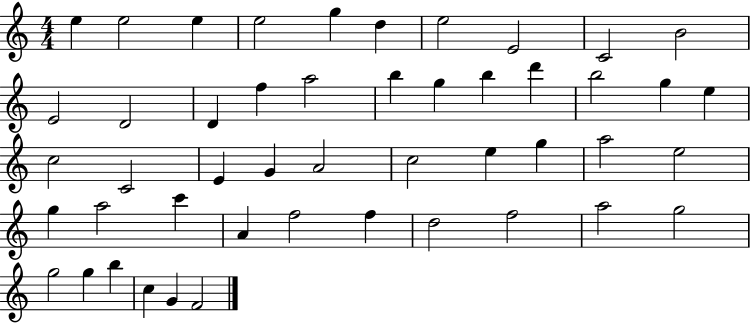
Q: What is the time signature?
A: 4/4